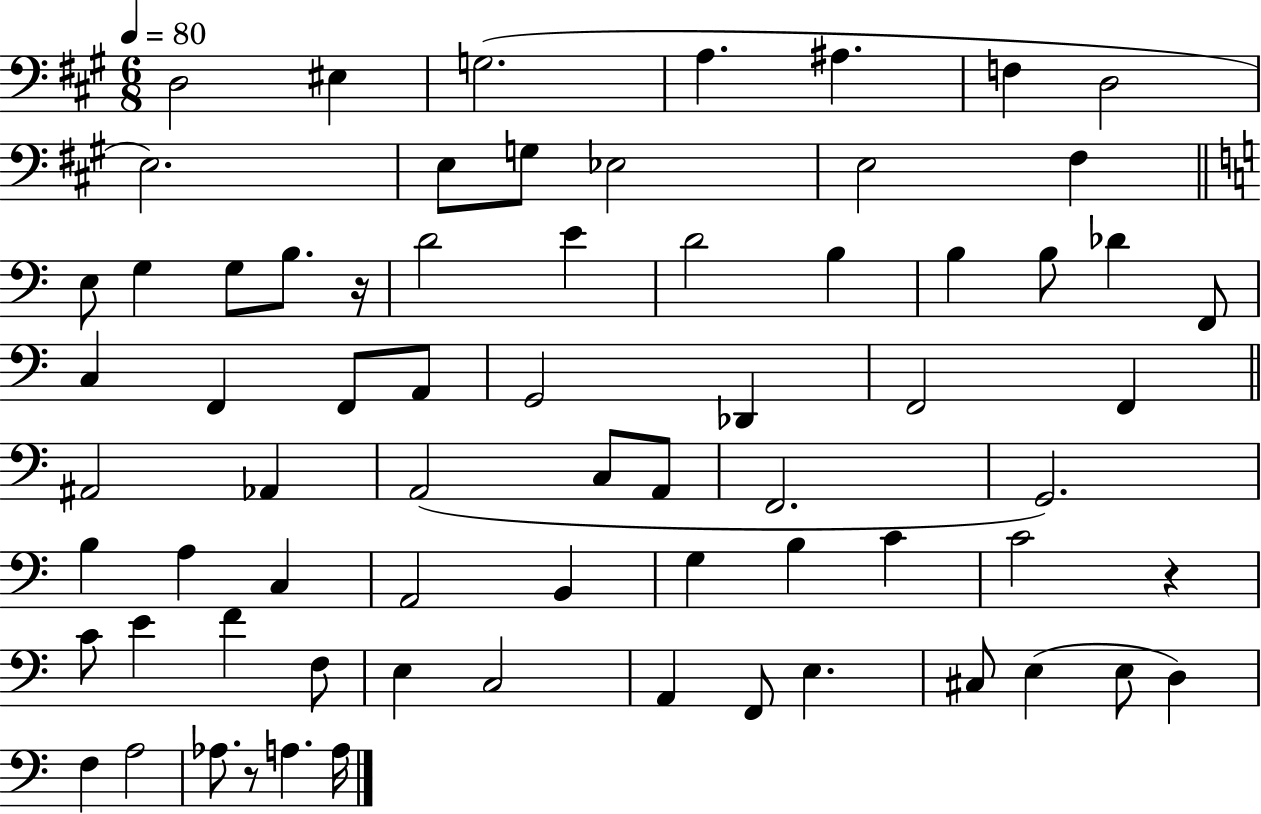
D3/h E#3/q G3/h. A3/q. A#3/q. F3/q D3/h E3/h. E3/e G3/e Eb3/h E3/h F#3/q E3/e G3/q G3/e B3/e. R/s D4/h E4/q D4/h B3/q B3/q B3/e Db4/q F2/e C3/q F2/q F2/e A2/e G2/h Db2/q F2/h F2/q A#2/h Ab2/q A2/h C3/e A2/e F2/h. G2/h. B3/q A3/q C3/q A2/h B2/q G3/q B3/q C4/q C4/h R/q C4/e E4/q F4/q F3/e E3/q C3/h A2/q F2/e E3/q. C#3/e E3/q E3/e D3/q F3/q A3/h Ab3/e. R/e A3/q. A3/s